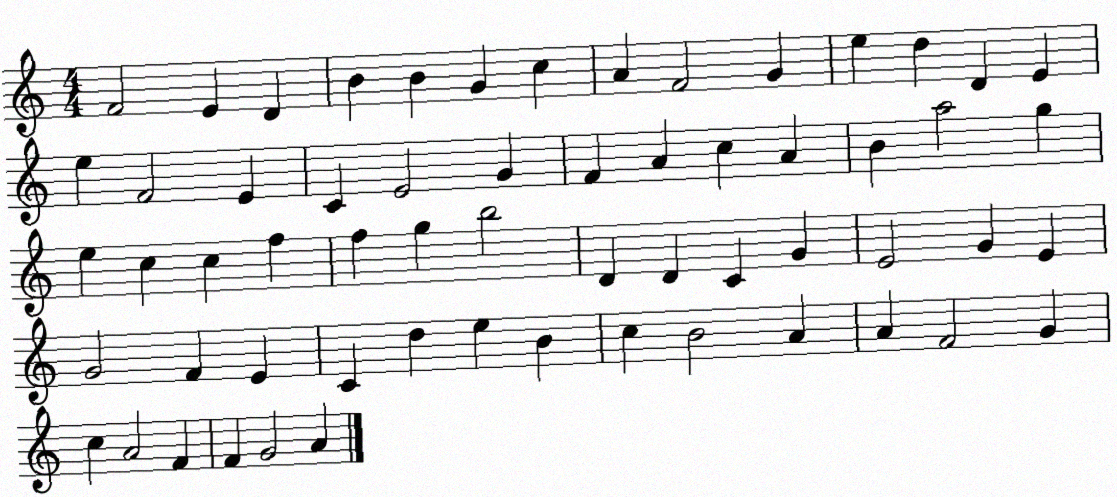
X:1
T:
M:4/4
L:1/8
K:C
F4 E2 D2 | B2 B2 G2 c2 | A2 F4 G2 | e2 d2 D2 E2 |
e2 F4 E2 | C2 E4 G2 | F2 A2 c2 A2 | B2 a4 g2 |
e2 c2 c2 f2 | f2 g2 b4 | D2 D2 C2 G2 | E4 G2 E2 |
G4 F2 E2 | C2 d2 e2 B2 | c2 B4 A2 | A2 F4 G2 |
c2 A4 F2 | F2 G4 A2 |]